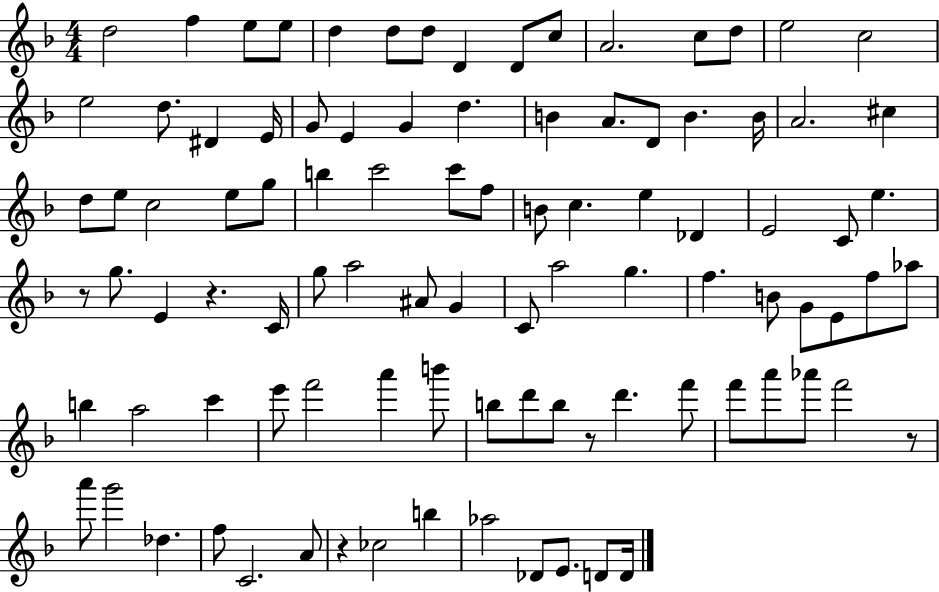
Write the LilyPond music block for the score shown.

{
  \clef treble
  \numericTimeSignature
  \time 4/4
  \key f \major
  d''2 f''4 e''8 e''8 | d''4 d''8 d''8 d'4 d'8 c''8 | a'2. c''8 d''8 | e''2 c''2 | \break e''2 d''8. dis'4 e'16 | g'8 e'4 g'4 d''4. | b'4 a'8. d'8 b'4. b'16 | a'2. cis''4 | \break d''8 e''8 c''2 e''8 g''8 | b''4 c'''2 c'''8 f''8 | b'8 c''4. e''4 des'4 | e'2 c'8 e''4. | \break r8 g''8. e'4 r4. c'16 | g''8 a''2 ais'8 g'4 | c'8 a''2 g''4. | f''4. b'8 g'8 e'8 f''8 aes''8 | \break b''4 a''2 c'''4 | e'''8 f'''2 a'''4 b'''8 | b''8 d'''8 b''8 r8 d'''4. f'''8 | f'''8 a'''8 aes'''8 f'''2 r8 | \break a'''8 g'''2 des''4. | f''8 c'2. a'8 | r4 ces''2 b''4 | aes''2 des'8 e'8. d'8 d'16 | \break \bar "|."
}